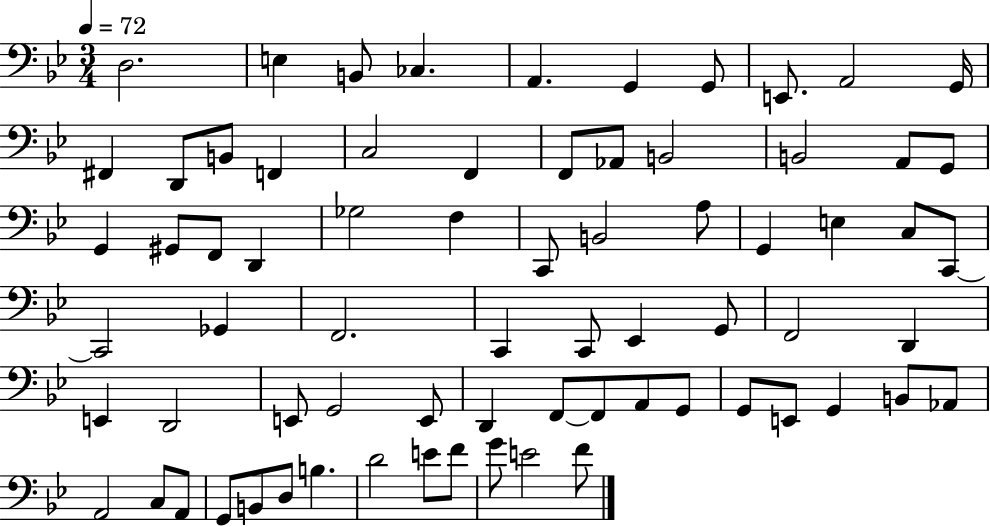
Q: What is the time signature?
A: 3/4